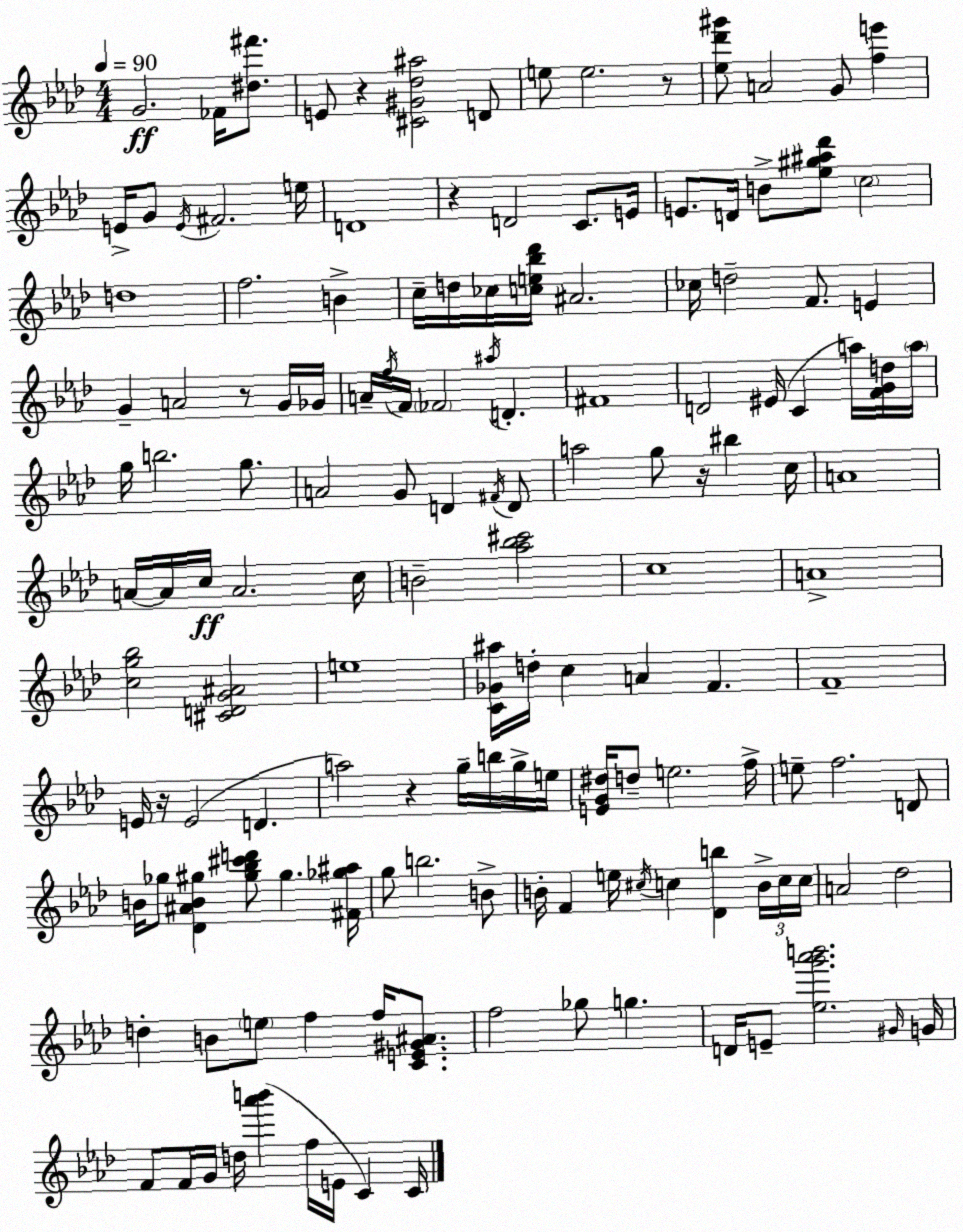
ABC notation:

X:1
T:
M:4/4
L:1/8
Q:1/4=90
K:Fm
!ff!G6 _F/2 [^d^f']3/2 | =E z2 [^C^Gd^a]4 =D | =e =e6 z | [ed'^g'] =A4 =G [f=e']2 |
!accent!=E/2 G {/=E/2} ^F6 =e/2 | =D8 | z2 =D4 C3/2 =E/2 | =E3/2 =D/2 !accent!=B [_e^g^a_d'] c4 |
=d8 | f6 !accent!=B2 | !tenuto!c/2 =d/2 _c/2 [=c=eb_d']/2 ^A6 | _c/2 !tenuto!=d4 F3/2 =E2 |
!tenuto!G2 =A4 z G/2 _G/2 | !tenuto!=A/2 {/f/2} F/2 _F4 {/^a/2} .=D3 | ^F8 | =D4 (^E/2 C2 =a/2) [FG=d]/2 =a/2 |
g/2 =b6 g3/2 | =A4 G =D2 {/^F/2} =D | =a4 g z/2 ^b2 c/2 | =A8 |
=A/2- =A/2 !ff!c/2 =A6 c/2 | !tenuto!=B4 [a_b^c']4 | c8 | !accent!=A8 |
[cgb]4 [^C=DG^A]4 | =e8 | [C_G^a]/2 .=d/2 c2 =A2 F3 | !tenuto!F8 |
=E/2 z/2 (=E4 =D3 | =a4) z2 !tenuto!g/2 =b/2 !accent!g/2 =e/2 | [=EG^d]/2 !tenuto!=d =e6 !accent!f/2 | !tenuto!=e f6 =D |
=B/2 _g [D^A=B^g]2 [^g_b^c'=d'] ^g3 [^F_g^a]/2 | g =b6 !accent!=B | .=B/2 F2 =e/2 {/^c/2} =c2 [D=b]2 (3!accent!=B/2 =c/2 =c/2 | =A4 d4 |
.=d2 =B =e f2 f/2 [C=E^G^A]3/2 | f4 _g =g3 | =D/2 !tenuto!=E [_eg'a'=b']6 {^G/2} =G/2 | F F/2 G/2 =d/2 ([a'=b']2 f/2 =E/2 C2) C/2 |]